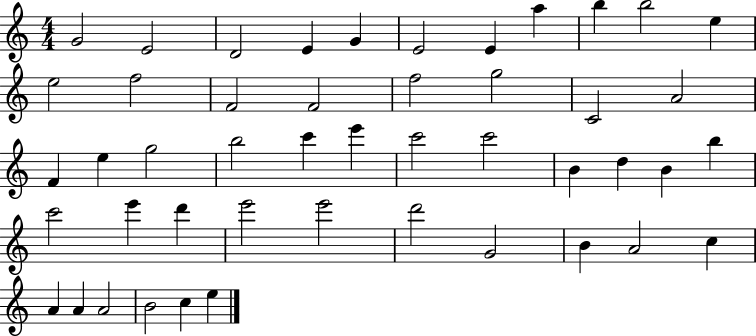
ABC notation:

X:1
T:
M:4/4
L:1/8
K:C
G4 E4 | D4 E2 G2 | E4 E2 a2 | b2 b4 e2 |
e4 f4 | F4 F4 | f4 g4 | C4 A4 |
F2 e2 g4 | b4 c'2 e'2 | c'4 c'4 | B2 d2 B2 b2 |
c'4 e'2 d'2 | e'4 e'4 | d'4 G4 | B2 A4 c2 |
A2 A2 A4 | B4 c2 e2 |]